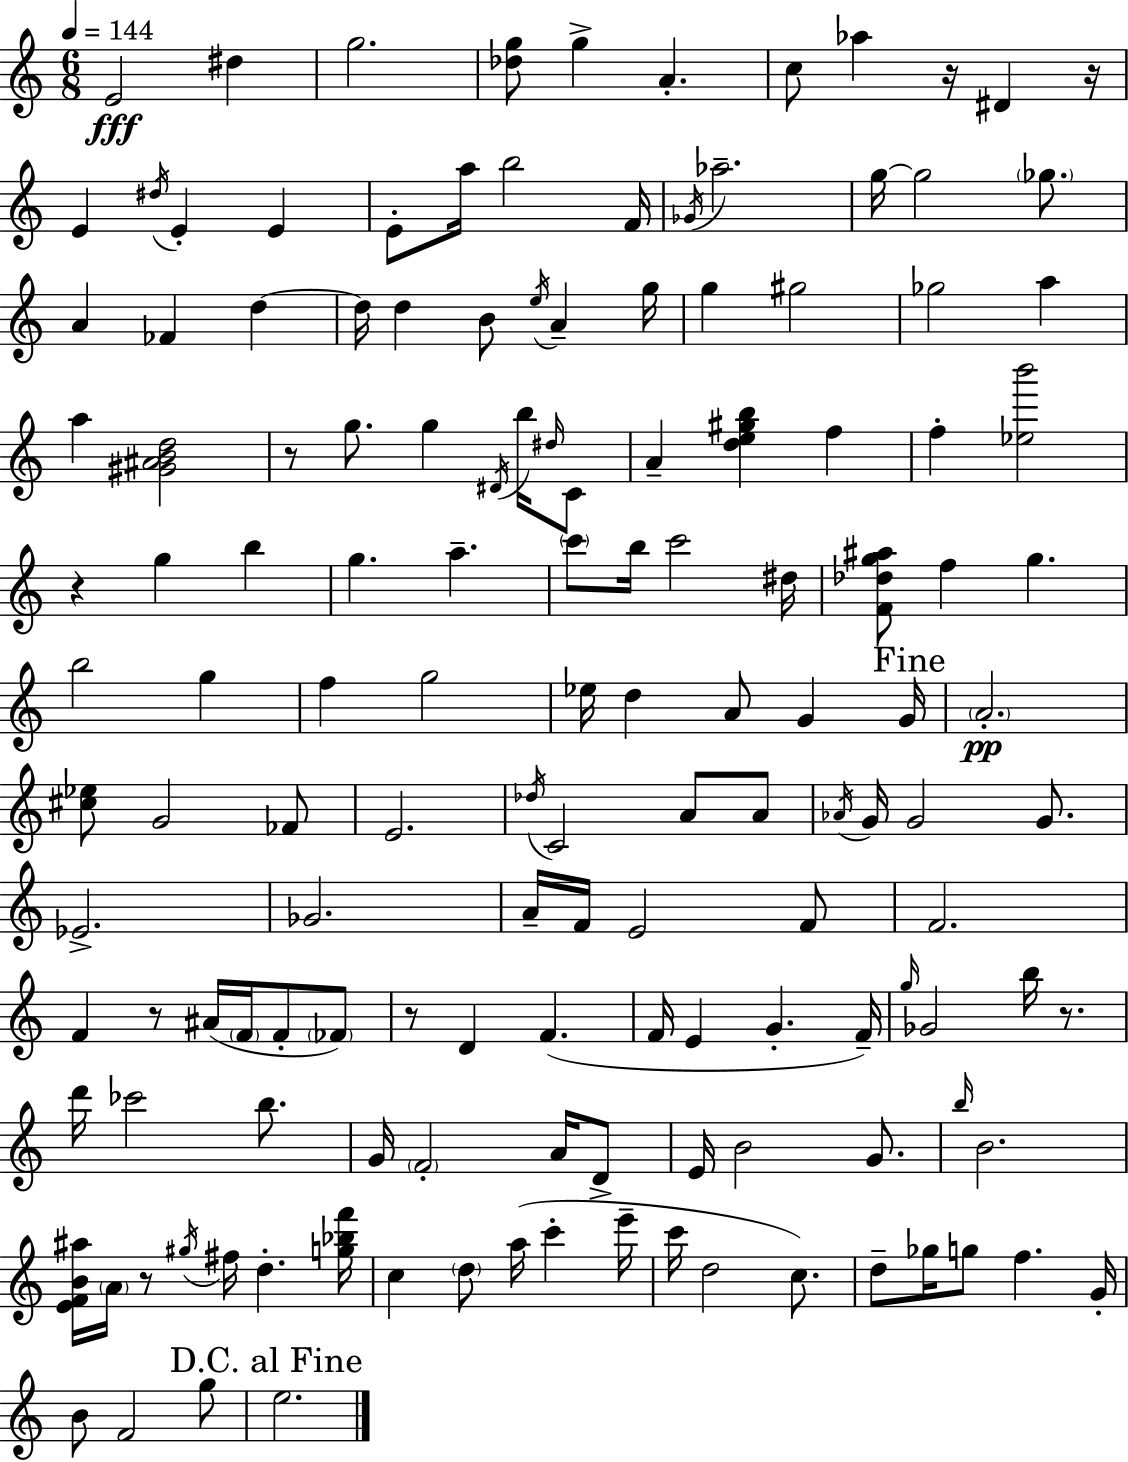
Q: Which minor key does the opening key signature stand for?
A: A minor